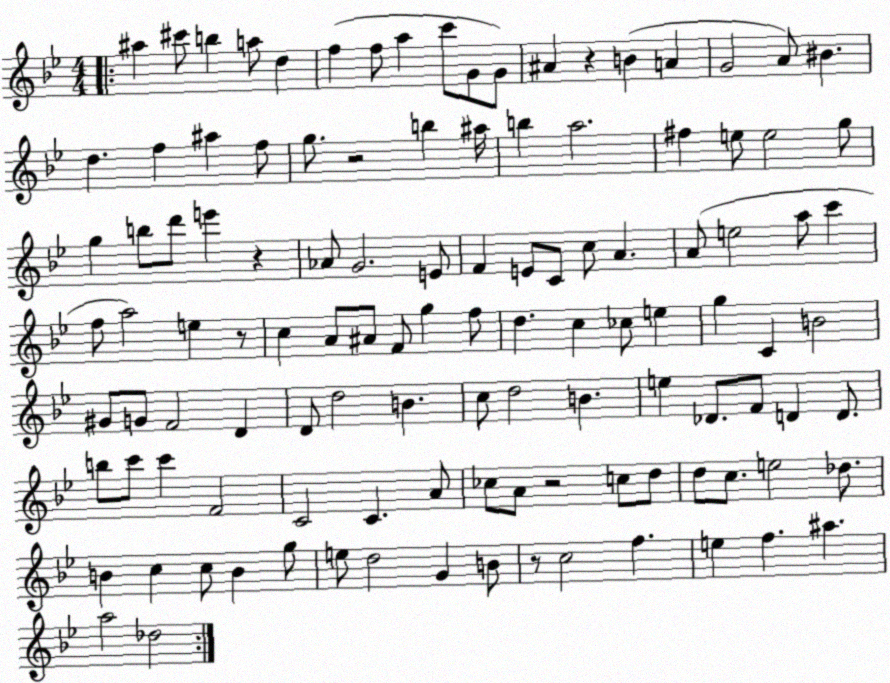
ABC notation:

X:1
T:
M:4/4
L:1/8
K:Bb
|: ^a2 ^c' =b2 =a d2 | (f2 f a2 c' G G) | ^A2 z2 (=B2 =A2 | G4 A) ^B3 |
d3 f2 ^a2 f | g3/2 z4 =b2 ^a/2 | =b2 a6 | ^f2 =e =e4 g |
g2 =b d' =e'2 z2 | _A G6 =E | F2 =E C c A3 | (A =e4 a c'2 |
f a4) =e2 z | c2 A ^A F g2 f | d3 c2 _c =e2 | g2 C2 =B4 |
^G =G F4 D2 | D d4 =B3 | c d4 =B3 | =e2 _D3/2 F =D2 =D3/2 |
=b c' c'2 F4 | C4 C3 A | _c A z4 =c d | d c3/2 =e4 _d3/2 |
=B2 c2 c =B2 g | =e d4 G2 =B | z c4 f3 | =e2 f3 ^a3 |
a4 _d4 :|